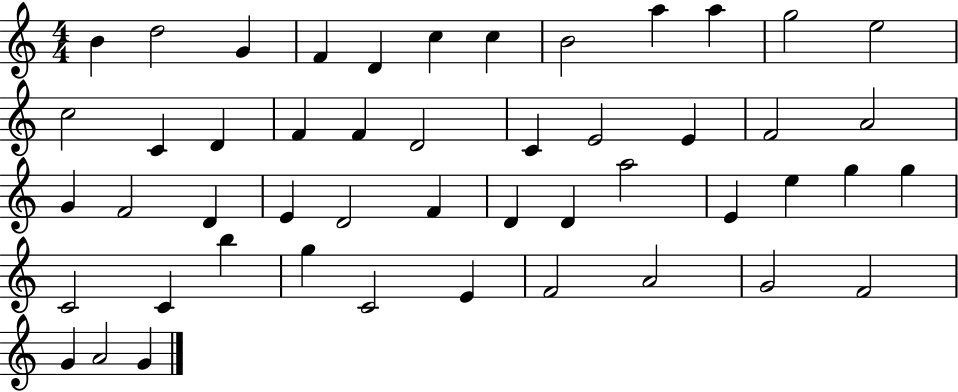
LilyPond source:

{
  \clef treble
  \numericTimeSignature
  \time 4/4
  \key c \major
  b'4 d''2 g'4 | f'4 d'4 c''4 c''4 | b'2 a''4 a''4 | g''2 e''2 | \break c''2 c'4 d'4 | f'4 f'4 d'2 | c'4 e'2 e'4 | f'2 a'2 | \break g'4 f'2 d'4 | e'4 d'2 f'4 | d'4 d'4 a''2 | e'4 e''4 g''4 g''4 | \break c'2 c'4 b''4 | g''4 c'2 e'4 | f'2 a'2 | g'2 f'2 | \break g'4 a'2 g'4 | \bar "|."
}